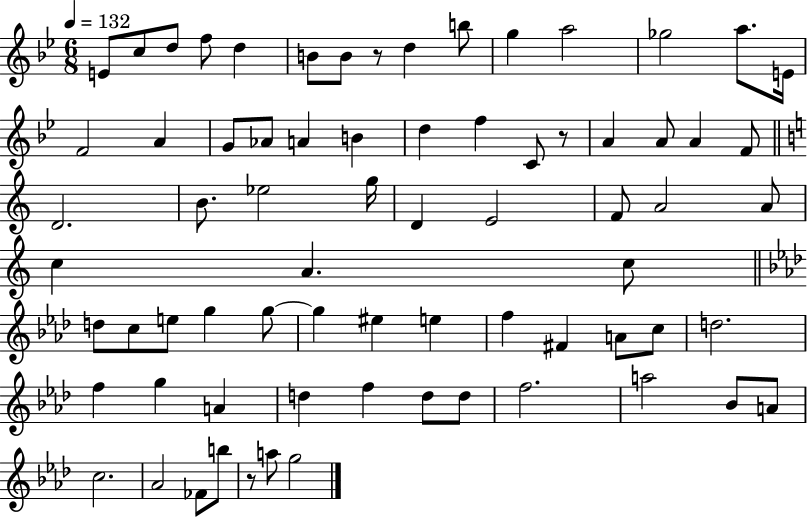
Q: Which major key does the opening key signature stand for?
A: Bb major